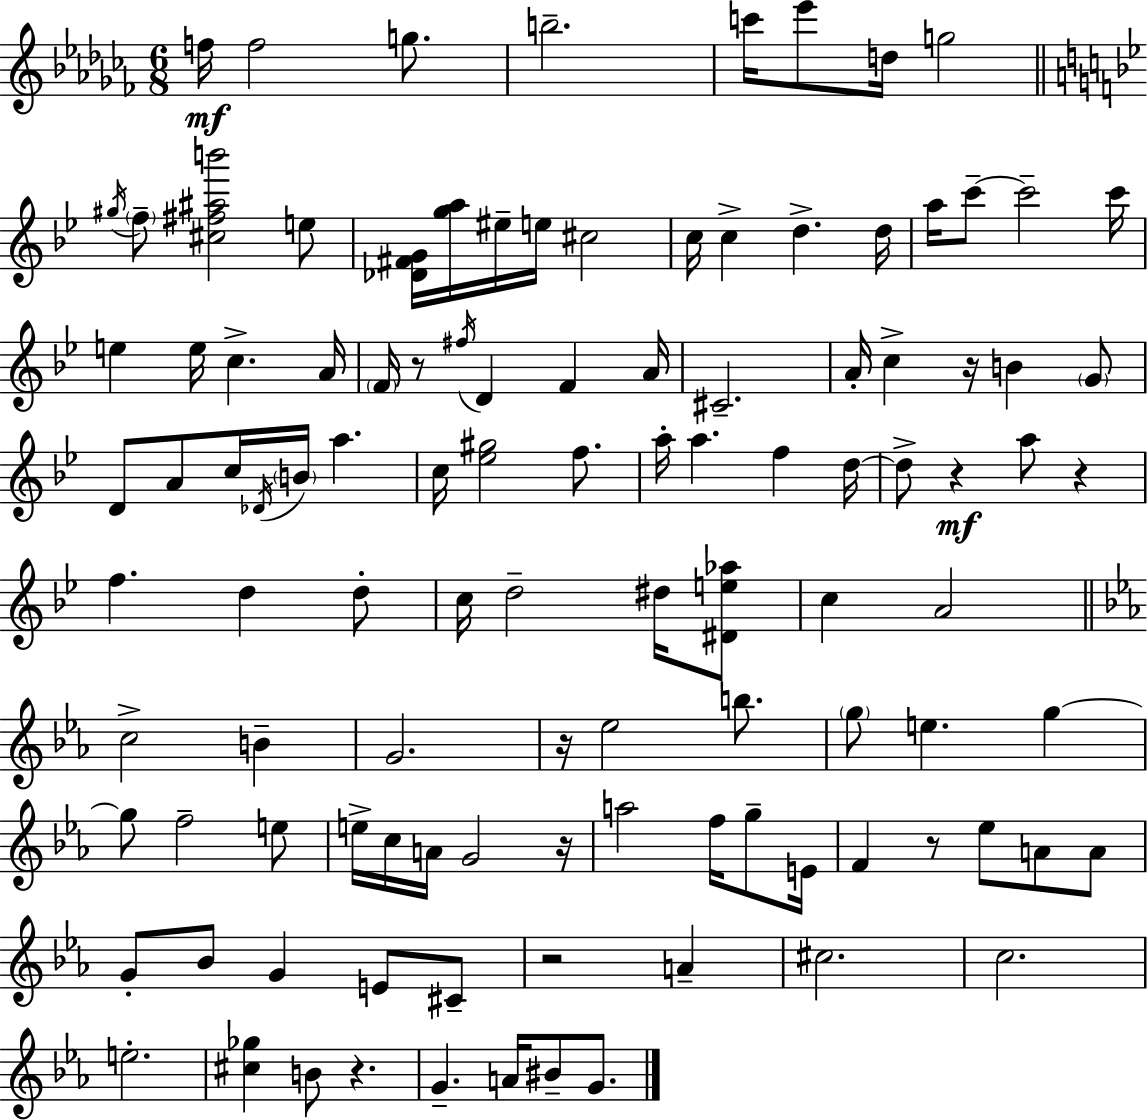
F5/s F5/h G5/e. B5/h. C6/s Eb6/e D5/s G5/h {G#5/s} F5/e [C#5,F#5,A#5,B6]/h E5/e [Db4,F#4,G4]/s [G5,A5]/s E#5/s E5/s C#5/h C5/s C5/q D5/q. D5/s A5/s C6/e C6/h C6/s E5/q E5/s C5/q. A4/s F4/s R/e {F#5/s} D4/q F4/q A4/s C#4/h. A4/s C5/q R/s B4/q G4/e D4/e A4/e C5/s {Db4/s} B4/s A5/q. C5/s [Eb5,G#5]/h F5/e. A5/s A5/q. F5/q D5/s D5/e R/q A5/e R/q F5/q. D5/q D5/e C5/s D5/h D#5/s [D#4,E5,Ab5]/e C5/q A4/h C5/h B4/q G4/h. R/s Eb5/h B5/e. G5/e E5/q. G5/q G5/e F5/h E5/e E5/s C5/s A4/s G4/h R/s A5/h F5/s G5/e E4/s F4/q R/e Eb5/e A4/e A4/e G4/e Bb4/e G4/q E4/e C#4/e R/h A4/q C#5/h. C5/h. E5/h. [C#5,Gb5]/q B4/e R/q. G4/q. A4/s B#4/e G4/e.